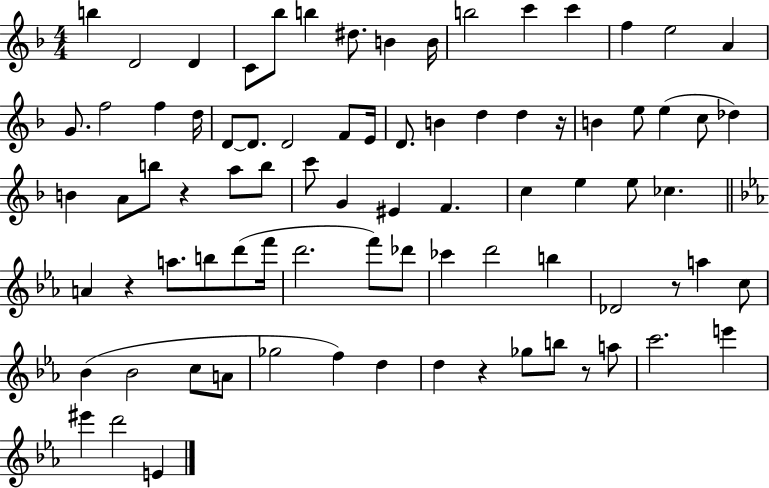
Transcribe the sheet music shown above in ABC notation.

X:1
T:
M:4/4
L:1/8
K:F
=b2 D4 D2 | C b =b2 ^d3/2 =B2 =B/2 | =b4 c'2 c'2 | f2 e4 A2 |
G3/2 f4 f2 d/2 | D- D3/2 D4 F E/2 | D3/2 =B2 d2 d2 z/2 | =B2 e (e2 c _d2) |
=B2 A =b z2 a =b | c' G2 ^E2 F3 | c2 e2 e _c3 ||
K:Eb
=A2 z2 =a3/2 =b (d' f'/2 | d'6 f') _d' | _c'2 d'4 =b2 | _D4 z =a2 c |
(B2 B4 c =A | _g4 f2) d2 | d2 z2 _g =b z =a | c'6 =e'2 |
^e'2 d'4 =E2 |]